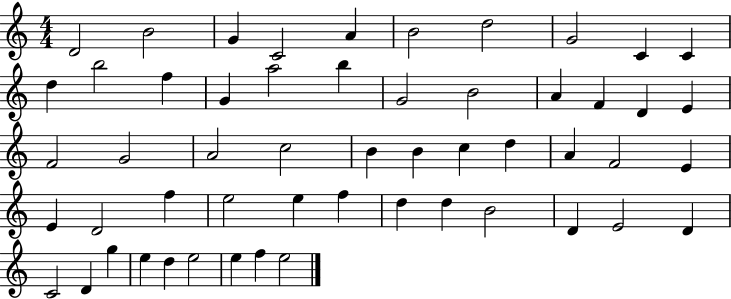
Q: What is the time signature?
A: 4/4